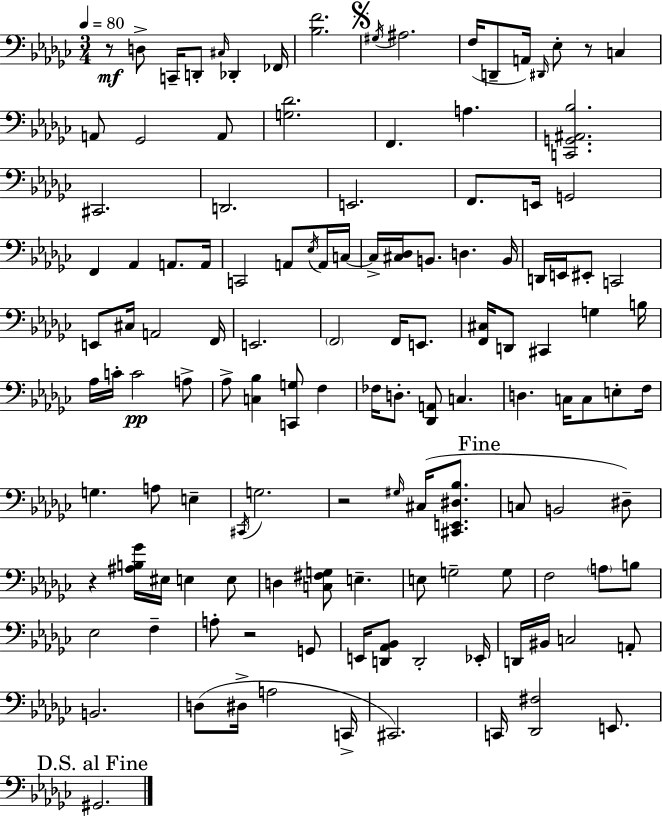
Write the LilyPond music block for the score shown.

{
  \clef bass
  \numericTimeSignature
  \time 3/4
  \key ees \minor
  \tempo 4 = 80
  r8\mf d8-> c,16-- d,8-. \grace { cis16 } des,4-. fes,16 | <bes f'>2. | \mark \markup { \musicglyph "scripts.segno" } \acciaccatura { gis16 } ais2. | f16( d,8-- a,16) \grace { dis,16 } ees8-. r8 c4 | \break a,8 ges,2 a,8 | <g des'>2. | f,4. a4. | <c, g, ais, bes>2. | \break cis,2. | d,2. | e,2. | f,8. e,16 g,2 | \break f,4 aes,4 a,8. a,16 | c,2 a,8 \acciaccatura { ees16 } a,16 c16~ | c16-> <cis des>16 b,8. d4. b,16 | d,16 e,16 eis,8-. c,2 | \break e,8 cis16 a,2 f,16 | e,2. | \parenthesize f,2 f,16 e,8. | <f, cis>16 d,8 cis,4 g4 b16 | \break aes16 c'16-. c'2\pp a8-> | aes8-> <c bes>4 <c, g>8 f4 | fes16 d8.-. <des, a,>8 c4. | d4. c16 c8 e8-. f16 | \break g4. a8 e4-- | \acciaccatura { cis,16 } g2. | r2 \grace { gis16 }( cis16 <cis, e, dis bes>8. | \once \override Score.RehearsalMark.break-visibility = #begin-of-line-invisible \once \override Score.RehearsalMark.self-alignment-X = #RIGHT \mark "Fine" c8 b,2 dis8--) | \break r4 <ais b ges'>16 eis16 e4 e8 | d4 <c fis g>8 e4.-- | e8 g2-- g8 | f2 \parenthesize a8 b8 | \break ees2 f4-- | a8-. r2 g,8 | e,16 <d, aes, bes,>8 d,2-. ees,16-. | d,16 bis,16 c2 a,8-. | \break b,2. | d8( dis16-> a2 c,16-> | cis,2.) | c,16 <des, fis>2 e,8. | \break gis,2. | \once \override Score.RehearsalMark.break-visibility = #begin-of-line-invisible \once \override Score.RehearsalMark.self-alignment-X = #RIGHT \mark "D.S. al Fine" \bar "|."
}